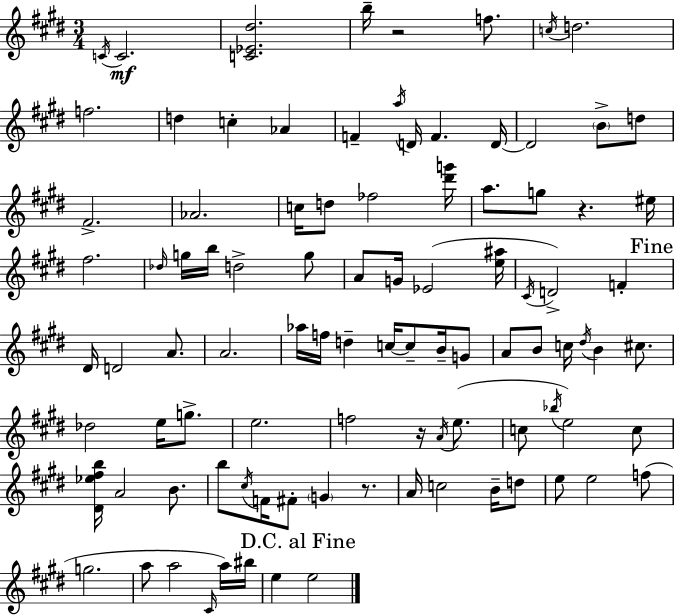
{
  \clef treble
  \numericTimeSignature
  \time 3/4
  \key e \major
  \acciaccatura { c'16 }\mf c'2. | <c' ees' dis''>2. | b''16-- r2 f''8. | \acciaccatura { c''16 } d''2. | \break f''2. | d''4 c''4-. aes'4 | f'4-- \acciaccatura { a''16 } d'16 f'4. d'16~ | d'2 \parenthesize b'8-> d''8 | \break fis'2.-> | aes'2. | c''16 d''8 fes''2 <dis''' g'''>16 | a''8. g''8 r4. eis''16 | \break fis''2. | \grace { des''16 } g''16 b''16 d''2-> g''8 | a'8 g'16 ees'2( <e'' ais''>16 | \acciaccatura { cis'16 }) d'2-> f'4-. | \break \once \override Score.RehearsalMark.break-visibility = #begin-of-line-invisible \once \override Score.RehearsalMark.self-alignment-X = #RIGHT \mark "Fine" dis'16 d'2 a'8. | a'2. | aes''16 f''16 d''4-- c''16~ c''8-- b'16-- g'8 | a'8 b'8 c''16 \acciaccatura { dis''16 } b'4 cis''8. | \break des''2 e''16 g''8.-> | e''2. | f''2 r16 \acciaccatura { a'16 } e''8.( | c''8 \acciaccatura { bes''16 }) e''2 c''8 | \break <dis' ees'' fis'' b''>16 a'2 b'8. | b''8 \acciaccatura { cis''16 } f'16 fis'8-. \parenthesize g'4 r8. | a'16 c''2 b'16-- d''8 | e''8 e''2 f''8( | \break g''2. | a''8 a''2 \grace { cis'16 }) a''16 bis''16 | e''4 e''2 | \once \override Score.RehearsalMark.break-visibility = #begin-of-line-invisible \once \override Score.RehearsalMark.self-alignment-X = #RIGHT \mark "D.C. al Fine" \bar "|."
}